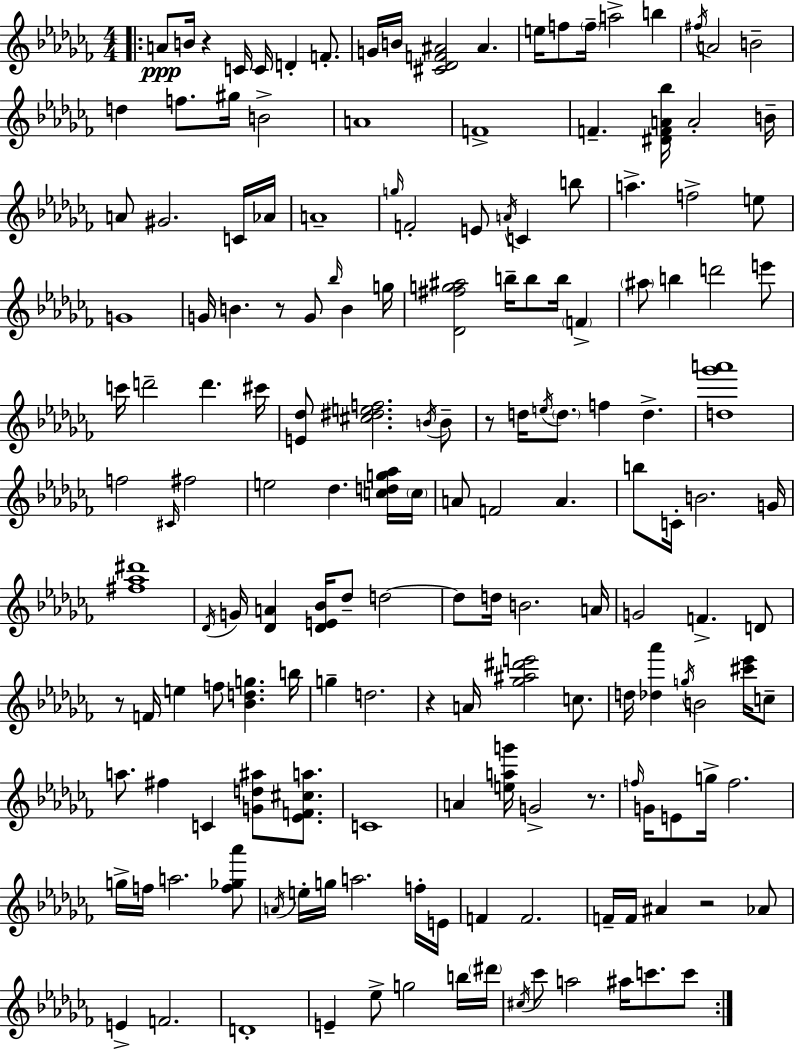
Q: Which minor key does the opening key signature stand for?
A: Ab minor